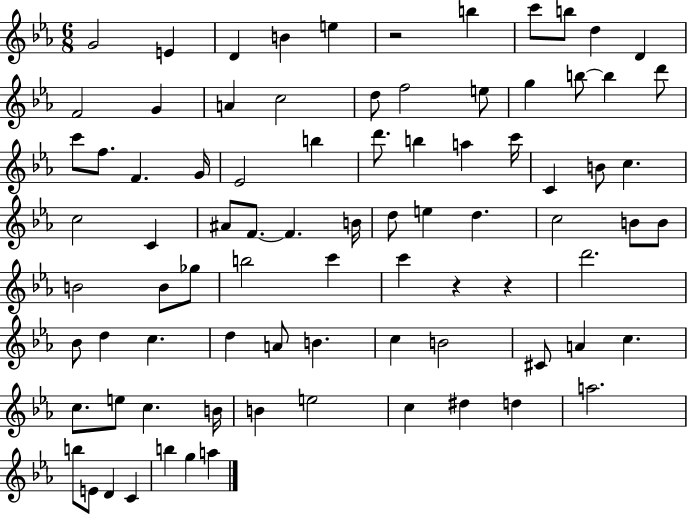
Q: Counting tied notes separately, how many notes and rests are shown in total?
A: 84